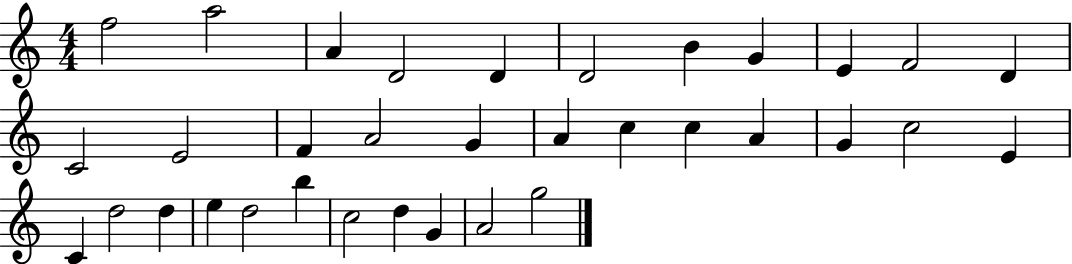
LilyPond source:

{
  \clef treble
  \numericTimeSignature
  \time 4/4
  \key c \major
  f''2 a''2 | a'4 d'2 d'4 | d'2 b'4 g'4 | e'4 f'2 d'4 | \break c'2 e'2 | f'4 a'2 g'4 | a'4 c''4 c''4 a'4 | g'4 c''2 e'4 | \break c'4 d''2 d''4 | e''4 d''2 b''4 | c''2 d''4 g'4 | a'2 g''2 | \break \bar "|."
}